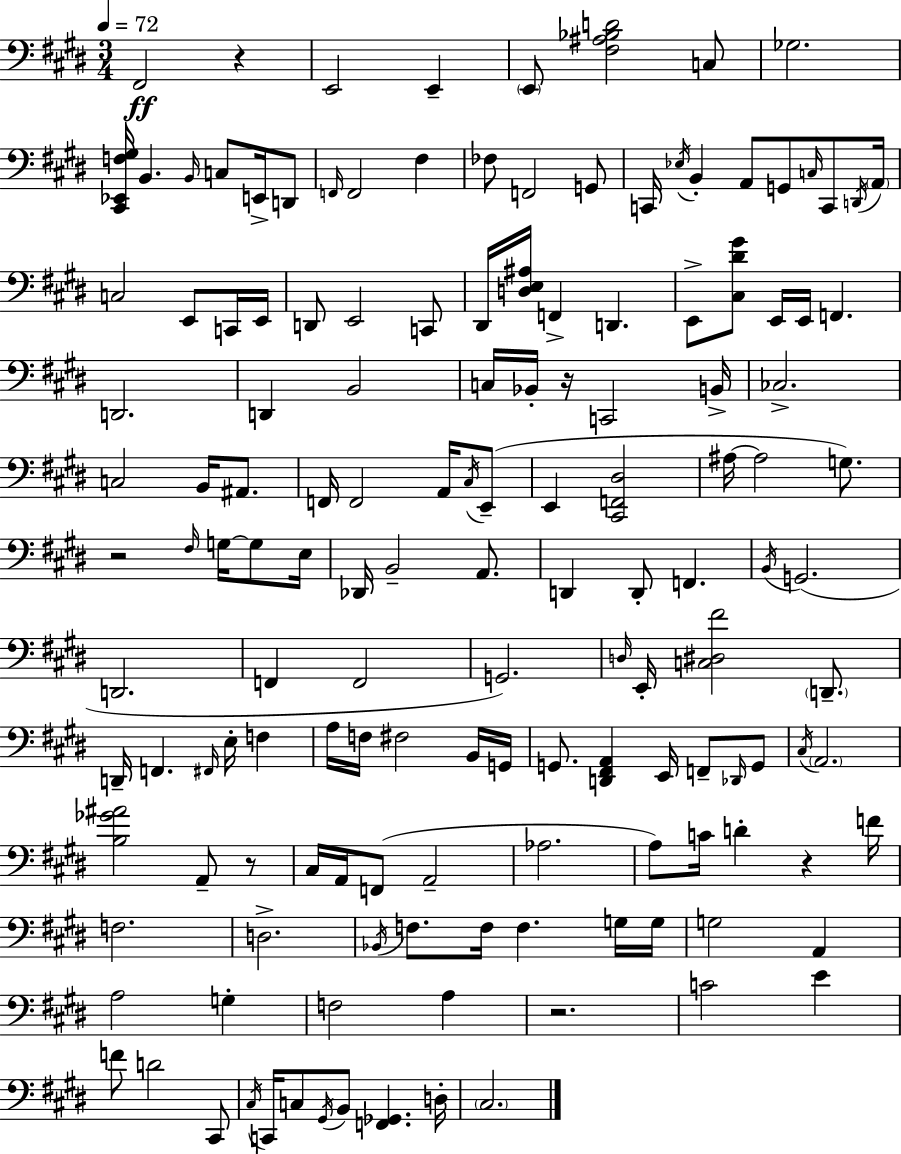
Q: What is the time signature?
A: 3/4